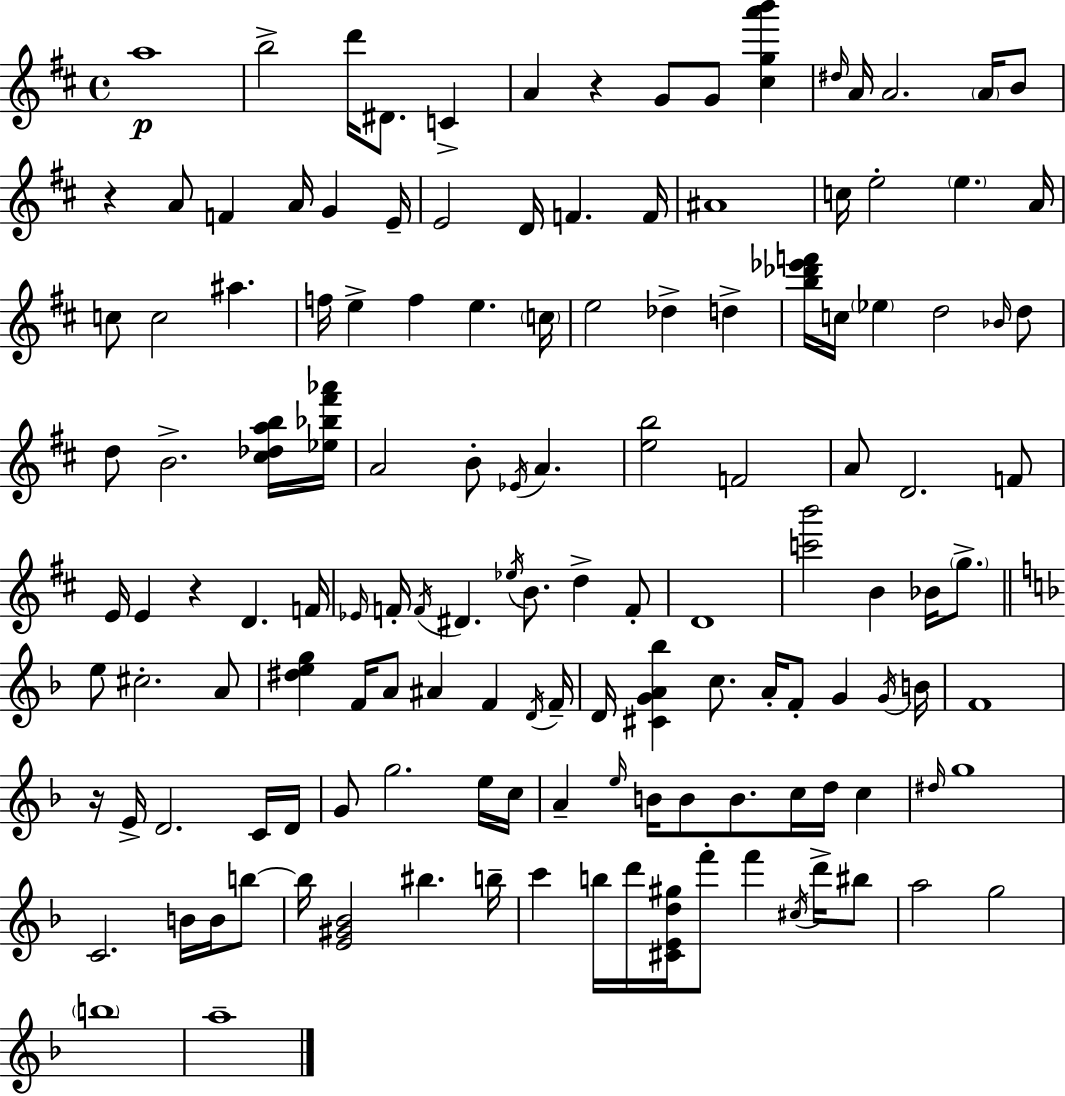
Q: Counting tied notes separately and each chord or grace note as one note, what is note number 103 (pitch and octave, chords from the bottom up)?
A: A4